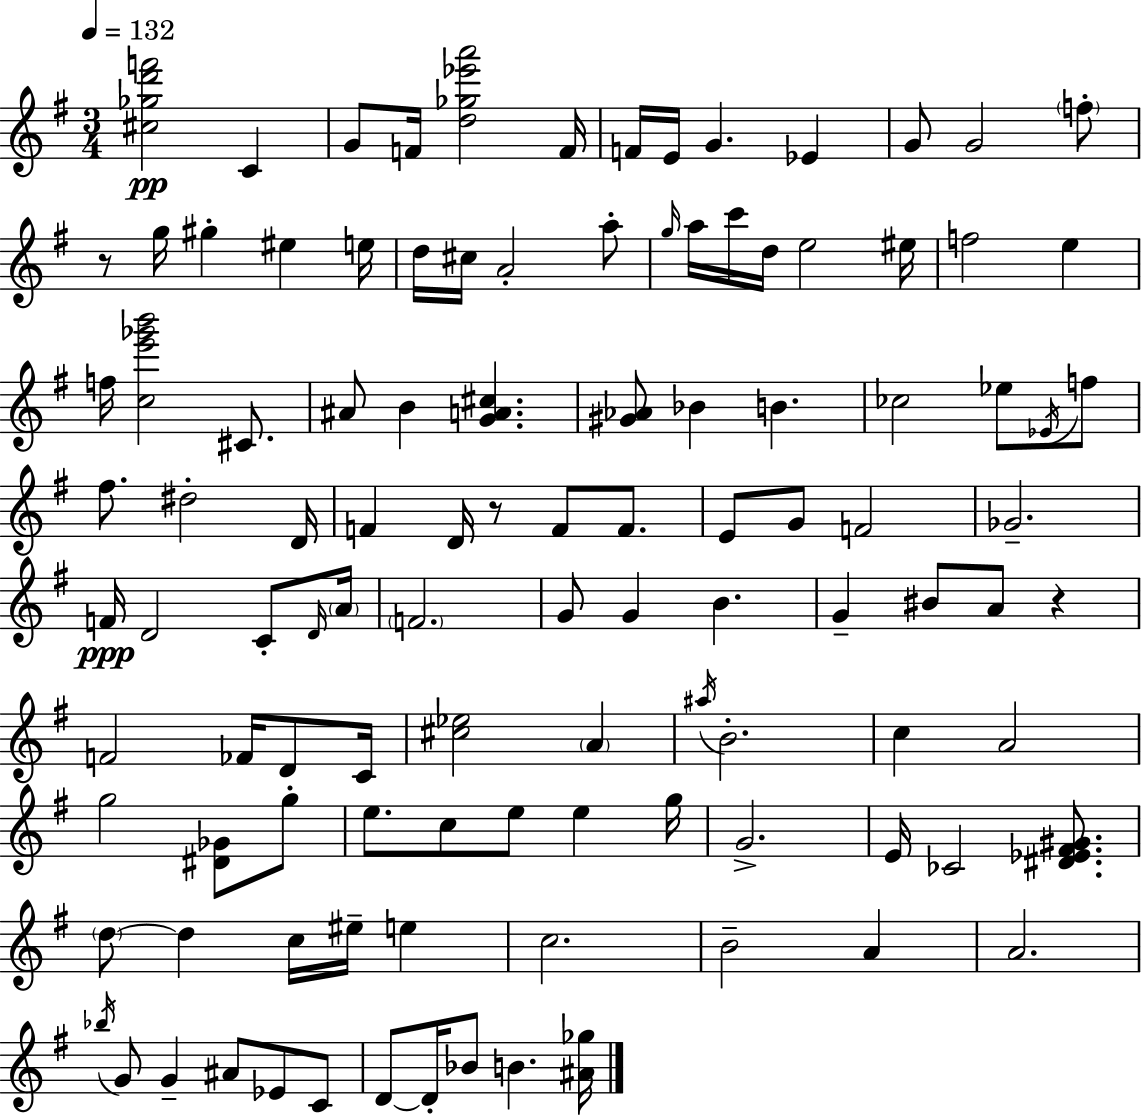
[C#5,Gb5,D6,F6]/h C4/q G4/e F4/s [D5,Gb5,Eb6,A6]/h F4/s F4/s E4/s G4/q. Eb4/q G4/e G4/h F5/e R/e G5/s G#5/q E#5/q E5/s D5/s C#5/s A4/h A5/e {G5/s} A5/s C6/s D5/s E5/h E#5/s F5/h E5/q F5/s [C5,E6,Gb6,B6]/h C#4/e. A#4/e B4/q [G4,A4,C#5]/q. [G#4,Ab4]/e Bb4/q B4/q. Cb5/h Eb5/e {Eb4/s} F5/e F#5/e. D#5/h D4/s F4/q D4/s R/e F4/e F4/e. E4/e G4/e F4/h Gb4/h. F4/s D4/h C4/e {D4/s} A4/s F4/h. G4/e G4/q B4/q. G4/q B#4/e A4/e R/q F4/h Fb4/s D4/e C4/s [C#5,Eb5]/h A4/q {A#5/s} B4/h. C5/q A4/h G5/h [D#4,Gb4]/e G5/e E5/e. C5/e E5/e E5/q G5/s G4/h. E4/s Cb4/h [D#4,Eb4,F#4,G#4]/e. D5/e D5/q C5/s E#5/s E5/q C5/h. B4/h A4/q A4/h. {Bb5/s} G4/e G4/q A#4/e Eb4/e C4/e D4/e D4/s Bb4/e B4/q. [A#4,Gb5]/s